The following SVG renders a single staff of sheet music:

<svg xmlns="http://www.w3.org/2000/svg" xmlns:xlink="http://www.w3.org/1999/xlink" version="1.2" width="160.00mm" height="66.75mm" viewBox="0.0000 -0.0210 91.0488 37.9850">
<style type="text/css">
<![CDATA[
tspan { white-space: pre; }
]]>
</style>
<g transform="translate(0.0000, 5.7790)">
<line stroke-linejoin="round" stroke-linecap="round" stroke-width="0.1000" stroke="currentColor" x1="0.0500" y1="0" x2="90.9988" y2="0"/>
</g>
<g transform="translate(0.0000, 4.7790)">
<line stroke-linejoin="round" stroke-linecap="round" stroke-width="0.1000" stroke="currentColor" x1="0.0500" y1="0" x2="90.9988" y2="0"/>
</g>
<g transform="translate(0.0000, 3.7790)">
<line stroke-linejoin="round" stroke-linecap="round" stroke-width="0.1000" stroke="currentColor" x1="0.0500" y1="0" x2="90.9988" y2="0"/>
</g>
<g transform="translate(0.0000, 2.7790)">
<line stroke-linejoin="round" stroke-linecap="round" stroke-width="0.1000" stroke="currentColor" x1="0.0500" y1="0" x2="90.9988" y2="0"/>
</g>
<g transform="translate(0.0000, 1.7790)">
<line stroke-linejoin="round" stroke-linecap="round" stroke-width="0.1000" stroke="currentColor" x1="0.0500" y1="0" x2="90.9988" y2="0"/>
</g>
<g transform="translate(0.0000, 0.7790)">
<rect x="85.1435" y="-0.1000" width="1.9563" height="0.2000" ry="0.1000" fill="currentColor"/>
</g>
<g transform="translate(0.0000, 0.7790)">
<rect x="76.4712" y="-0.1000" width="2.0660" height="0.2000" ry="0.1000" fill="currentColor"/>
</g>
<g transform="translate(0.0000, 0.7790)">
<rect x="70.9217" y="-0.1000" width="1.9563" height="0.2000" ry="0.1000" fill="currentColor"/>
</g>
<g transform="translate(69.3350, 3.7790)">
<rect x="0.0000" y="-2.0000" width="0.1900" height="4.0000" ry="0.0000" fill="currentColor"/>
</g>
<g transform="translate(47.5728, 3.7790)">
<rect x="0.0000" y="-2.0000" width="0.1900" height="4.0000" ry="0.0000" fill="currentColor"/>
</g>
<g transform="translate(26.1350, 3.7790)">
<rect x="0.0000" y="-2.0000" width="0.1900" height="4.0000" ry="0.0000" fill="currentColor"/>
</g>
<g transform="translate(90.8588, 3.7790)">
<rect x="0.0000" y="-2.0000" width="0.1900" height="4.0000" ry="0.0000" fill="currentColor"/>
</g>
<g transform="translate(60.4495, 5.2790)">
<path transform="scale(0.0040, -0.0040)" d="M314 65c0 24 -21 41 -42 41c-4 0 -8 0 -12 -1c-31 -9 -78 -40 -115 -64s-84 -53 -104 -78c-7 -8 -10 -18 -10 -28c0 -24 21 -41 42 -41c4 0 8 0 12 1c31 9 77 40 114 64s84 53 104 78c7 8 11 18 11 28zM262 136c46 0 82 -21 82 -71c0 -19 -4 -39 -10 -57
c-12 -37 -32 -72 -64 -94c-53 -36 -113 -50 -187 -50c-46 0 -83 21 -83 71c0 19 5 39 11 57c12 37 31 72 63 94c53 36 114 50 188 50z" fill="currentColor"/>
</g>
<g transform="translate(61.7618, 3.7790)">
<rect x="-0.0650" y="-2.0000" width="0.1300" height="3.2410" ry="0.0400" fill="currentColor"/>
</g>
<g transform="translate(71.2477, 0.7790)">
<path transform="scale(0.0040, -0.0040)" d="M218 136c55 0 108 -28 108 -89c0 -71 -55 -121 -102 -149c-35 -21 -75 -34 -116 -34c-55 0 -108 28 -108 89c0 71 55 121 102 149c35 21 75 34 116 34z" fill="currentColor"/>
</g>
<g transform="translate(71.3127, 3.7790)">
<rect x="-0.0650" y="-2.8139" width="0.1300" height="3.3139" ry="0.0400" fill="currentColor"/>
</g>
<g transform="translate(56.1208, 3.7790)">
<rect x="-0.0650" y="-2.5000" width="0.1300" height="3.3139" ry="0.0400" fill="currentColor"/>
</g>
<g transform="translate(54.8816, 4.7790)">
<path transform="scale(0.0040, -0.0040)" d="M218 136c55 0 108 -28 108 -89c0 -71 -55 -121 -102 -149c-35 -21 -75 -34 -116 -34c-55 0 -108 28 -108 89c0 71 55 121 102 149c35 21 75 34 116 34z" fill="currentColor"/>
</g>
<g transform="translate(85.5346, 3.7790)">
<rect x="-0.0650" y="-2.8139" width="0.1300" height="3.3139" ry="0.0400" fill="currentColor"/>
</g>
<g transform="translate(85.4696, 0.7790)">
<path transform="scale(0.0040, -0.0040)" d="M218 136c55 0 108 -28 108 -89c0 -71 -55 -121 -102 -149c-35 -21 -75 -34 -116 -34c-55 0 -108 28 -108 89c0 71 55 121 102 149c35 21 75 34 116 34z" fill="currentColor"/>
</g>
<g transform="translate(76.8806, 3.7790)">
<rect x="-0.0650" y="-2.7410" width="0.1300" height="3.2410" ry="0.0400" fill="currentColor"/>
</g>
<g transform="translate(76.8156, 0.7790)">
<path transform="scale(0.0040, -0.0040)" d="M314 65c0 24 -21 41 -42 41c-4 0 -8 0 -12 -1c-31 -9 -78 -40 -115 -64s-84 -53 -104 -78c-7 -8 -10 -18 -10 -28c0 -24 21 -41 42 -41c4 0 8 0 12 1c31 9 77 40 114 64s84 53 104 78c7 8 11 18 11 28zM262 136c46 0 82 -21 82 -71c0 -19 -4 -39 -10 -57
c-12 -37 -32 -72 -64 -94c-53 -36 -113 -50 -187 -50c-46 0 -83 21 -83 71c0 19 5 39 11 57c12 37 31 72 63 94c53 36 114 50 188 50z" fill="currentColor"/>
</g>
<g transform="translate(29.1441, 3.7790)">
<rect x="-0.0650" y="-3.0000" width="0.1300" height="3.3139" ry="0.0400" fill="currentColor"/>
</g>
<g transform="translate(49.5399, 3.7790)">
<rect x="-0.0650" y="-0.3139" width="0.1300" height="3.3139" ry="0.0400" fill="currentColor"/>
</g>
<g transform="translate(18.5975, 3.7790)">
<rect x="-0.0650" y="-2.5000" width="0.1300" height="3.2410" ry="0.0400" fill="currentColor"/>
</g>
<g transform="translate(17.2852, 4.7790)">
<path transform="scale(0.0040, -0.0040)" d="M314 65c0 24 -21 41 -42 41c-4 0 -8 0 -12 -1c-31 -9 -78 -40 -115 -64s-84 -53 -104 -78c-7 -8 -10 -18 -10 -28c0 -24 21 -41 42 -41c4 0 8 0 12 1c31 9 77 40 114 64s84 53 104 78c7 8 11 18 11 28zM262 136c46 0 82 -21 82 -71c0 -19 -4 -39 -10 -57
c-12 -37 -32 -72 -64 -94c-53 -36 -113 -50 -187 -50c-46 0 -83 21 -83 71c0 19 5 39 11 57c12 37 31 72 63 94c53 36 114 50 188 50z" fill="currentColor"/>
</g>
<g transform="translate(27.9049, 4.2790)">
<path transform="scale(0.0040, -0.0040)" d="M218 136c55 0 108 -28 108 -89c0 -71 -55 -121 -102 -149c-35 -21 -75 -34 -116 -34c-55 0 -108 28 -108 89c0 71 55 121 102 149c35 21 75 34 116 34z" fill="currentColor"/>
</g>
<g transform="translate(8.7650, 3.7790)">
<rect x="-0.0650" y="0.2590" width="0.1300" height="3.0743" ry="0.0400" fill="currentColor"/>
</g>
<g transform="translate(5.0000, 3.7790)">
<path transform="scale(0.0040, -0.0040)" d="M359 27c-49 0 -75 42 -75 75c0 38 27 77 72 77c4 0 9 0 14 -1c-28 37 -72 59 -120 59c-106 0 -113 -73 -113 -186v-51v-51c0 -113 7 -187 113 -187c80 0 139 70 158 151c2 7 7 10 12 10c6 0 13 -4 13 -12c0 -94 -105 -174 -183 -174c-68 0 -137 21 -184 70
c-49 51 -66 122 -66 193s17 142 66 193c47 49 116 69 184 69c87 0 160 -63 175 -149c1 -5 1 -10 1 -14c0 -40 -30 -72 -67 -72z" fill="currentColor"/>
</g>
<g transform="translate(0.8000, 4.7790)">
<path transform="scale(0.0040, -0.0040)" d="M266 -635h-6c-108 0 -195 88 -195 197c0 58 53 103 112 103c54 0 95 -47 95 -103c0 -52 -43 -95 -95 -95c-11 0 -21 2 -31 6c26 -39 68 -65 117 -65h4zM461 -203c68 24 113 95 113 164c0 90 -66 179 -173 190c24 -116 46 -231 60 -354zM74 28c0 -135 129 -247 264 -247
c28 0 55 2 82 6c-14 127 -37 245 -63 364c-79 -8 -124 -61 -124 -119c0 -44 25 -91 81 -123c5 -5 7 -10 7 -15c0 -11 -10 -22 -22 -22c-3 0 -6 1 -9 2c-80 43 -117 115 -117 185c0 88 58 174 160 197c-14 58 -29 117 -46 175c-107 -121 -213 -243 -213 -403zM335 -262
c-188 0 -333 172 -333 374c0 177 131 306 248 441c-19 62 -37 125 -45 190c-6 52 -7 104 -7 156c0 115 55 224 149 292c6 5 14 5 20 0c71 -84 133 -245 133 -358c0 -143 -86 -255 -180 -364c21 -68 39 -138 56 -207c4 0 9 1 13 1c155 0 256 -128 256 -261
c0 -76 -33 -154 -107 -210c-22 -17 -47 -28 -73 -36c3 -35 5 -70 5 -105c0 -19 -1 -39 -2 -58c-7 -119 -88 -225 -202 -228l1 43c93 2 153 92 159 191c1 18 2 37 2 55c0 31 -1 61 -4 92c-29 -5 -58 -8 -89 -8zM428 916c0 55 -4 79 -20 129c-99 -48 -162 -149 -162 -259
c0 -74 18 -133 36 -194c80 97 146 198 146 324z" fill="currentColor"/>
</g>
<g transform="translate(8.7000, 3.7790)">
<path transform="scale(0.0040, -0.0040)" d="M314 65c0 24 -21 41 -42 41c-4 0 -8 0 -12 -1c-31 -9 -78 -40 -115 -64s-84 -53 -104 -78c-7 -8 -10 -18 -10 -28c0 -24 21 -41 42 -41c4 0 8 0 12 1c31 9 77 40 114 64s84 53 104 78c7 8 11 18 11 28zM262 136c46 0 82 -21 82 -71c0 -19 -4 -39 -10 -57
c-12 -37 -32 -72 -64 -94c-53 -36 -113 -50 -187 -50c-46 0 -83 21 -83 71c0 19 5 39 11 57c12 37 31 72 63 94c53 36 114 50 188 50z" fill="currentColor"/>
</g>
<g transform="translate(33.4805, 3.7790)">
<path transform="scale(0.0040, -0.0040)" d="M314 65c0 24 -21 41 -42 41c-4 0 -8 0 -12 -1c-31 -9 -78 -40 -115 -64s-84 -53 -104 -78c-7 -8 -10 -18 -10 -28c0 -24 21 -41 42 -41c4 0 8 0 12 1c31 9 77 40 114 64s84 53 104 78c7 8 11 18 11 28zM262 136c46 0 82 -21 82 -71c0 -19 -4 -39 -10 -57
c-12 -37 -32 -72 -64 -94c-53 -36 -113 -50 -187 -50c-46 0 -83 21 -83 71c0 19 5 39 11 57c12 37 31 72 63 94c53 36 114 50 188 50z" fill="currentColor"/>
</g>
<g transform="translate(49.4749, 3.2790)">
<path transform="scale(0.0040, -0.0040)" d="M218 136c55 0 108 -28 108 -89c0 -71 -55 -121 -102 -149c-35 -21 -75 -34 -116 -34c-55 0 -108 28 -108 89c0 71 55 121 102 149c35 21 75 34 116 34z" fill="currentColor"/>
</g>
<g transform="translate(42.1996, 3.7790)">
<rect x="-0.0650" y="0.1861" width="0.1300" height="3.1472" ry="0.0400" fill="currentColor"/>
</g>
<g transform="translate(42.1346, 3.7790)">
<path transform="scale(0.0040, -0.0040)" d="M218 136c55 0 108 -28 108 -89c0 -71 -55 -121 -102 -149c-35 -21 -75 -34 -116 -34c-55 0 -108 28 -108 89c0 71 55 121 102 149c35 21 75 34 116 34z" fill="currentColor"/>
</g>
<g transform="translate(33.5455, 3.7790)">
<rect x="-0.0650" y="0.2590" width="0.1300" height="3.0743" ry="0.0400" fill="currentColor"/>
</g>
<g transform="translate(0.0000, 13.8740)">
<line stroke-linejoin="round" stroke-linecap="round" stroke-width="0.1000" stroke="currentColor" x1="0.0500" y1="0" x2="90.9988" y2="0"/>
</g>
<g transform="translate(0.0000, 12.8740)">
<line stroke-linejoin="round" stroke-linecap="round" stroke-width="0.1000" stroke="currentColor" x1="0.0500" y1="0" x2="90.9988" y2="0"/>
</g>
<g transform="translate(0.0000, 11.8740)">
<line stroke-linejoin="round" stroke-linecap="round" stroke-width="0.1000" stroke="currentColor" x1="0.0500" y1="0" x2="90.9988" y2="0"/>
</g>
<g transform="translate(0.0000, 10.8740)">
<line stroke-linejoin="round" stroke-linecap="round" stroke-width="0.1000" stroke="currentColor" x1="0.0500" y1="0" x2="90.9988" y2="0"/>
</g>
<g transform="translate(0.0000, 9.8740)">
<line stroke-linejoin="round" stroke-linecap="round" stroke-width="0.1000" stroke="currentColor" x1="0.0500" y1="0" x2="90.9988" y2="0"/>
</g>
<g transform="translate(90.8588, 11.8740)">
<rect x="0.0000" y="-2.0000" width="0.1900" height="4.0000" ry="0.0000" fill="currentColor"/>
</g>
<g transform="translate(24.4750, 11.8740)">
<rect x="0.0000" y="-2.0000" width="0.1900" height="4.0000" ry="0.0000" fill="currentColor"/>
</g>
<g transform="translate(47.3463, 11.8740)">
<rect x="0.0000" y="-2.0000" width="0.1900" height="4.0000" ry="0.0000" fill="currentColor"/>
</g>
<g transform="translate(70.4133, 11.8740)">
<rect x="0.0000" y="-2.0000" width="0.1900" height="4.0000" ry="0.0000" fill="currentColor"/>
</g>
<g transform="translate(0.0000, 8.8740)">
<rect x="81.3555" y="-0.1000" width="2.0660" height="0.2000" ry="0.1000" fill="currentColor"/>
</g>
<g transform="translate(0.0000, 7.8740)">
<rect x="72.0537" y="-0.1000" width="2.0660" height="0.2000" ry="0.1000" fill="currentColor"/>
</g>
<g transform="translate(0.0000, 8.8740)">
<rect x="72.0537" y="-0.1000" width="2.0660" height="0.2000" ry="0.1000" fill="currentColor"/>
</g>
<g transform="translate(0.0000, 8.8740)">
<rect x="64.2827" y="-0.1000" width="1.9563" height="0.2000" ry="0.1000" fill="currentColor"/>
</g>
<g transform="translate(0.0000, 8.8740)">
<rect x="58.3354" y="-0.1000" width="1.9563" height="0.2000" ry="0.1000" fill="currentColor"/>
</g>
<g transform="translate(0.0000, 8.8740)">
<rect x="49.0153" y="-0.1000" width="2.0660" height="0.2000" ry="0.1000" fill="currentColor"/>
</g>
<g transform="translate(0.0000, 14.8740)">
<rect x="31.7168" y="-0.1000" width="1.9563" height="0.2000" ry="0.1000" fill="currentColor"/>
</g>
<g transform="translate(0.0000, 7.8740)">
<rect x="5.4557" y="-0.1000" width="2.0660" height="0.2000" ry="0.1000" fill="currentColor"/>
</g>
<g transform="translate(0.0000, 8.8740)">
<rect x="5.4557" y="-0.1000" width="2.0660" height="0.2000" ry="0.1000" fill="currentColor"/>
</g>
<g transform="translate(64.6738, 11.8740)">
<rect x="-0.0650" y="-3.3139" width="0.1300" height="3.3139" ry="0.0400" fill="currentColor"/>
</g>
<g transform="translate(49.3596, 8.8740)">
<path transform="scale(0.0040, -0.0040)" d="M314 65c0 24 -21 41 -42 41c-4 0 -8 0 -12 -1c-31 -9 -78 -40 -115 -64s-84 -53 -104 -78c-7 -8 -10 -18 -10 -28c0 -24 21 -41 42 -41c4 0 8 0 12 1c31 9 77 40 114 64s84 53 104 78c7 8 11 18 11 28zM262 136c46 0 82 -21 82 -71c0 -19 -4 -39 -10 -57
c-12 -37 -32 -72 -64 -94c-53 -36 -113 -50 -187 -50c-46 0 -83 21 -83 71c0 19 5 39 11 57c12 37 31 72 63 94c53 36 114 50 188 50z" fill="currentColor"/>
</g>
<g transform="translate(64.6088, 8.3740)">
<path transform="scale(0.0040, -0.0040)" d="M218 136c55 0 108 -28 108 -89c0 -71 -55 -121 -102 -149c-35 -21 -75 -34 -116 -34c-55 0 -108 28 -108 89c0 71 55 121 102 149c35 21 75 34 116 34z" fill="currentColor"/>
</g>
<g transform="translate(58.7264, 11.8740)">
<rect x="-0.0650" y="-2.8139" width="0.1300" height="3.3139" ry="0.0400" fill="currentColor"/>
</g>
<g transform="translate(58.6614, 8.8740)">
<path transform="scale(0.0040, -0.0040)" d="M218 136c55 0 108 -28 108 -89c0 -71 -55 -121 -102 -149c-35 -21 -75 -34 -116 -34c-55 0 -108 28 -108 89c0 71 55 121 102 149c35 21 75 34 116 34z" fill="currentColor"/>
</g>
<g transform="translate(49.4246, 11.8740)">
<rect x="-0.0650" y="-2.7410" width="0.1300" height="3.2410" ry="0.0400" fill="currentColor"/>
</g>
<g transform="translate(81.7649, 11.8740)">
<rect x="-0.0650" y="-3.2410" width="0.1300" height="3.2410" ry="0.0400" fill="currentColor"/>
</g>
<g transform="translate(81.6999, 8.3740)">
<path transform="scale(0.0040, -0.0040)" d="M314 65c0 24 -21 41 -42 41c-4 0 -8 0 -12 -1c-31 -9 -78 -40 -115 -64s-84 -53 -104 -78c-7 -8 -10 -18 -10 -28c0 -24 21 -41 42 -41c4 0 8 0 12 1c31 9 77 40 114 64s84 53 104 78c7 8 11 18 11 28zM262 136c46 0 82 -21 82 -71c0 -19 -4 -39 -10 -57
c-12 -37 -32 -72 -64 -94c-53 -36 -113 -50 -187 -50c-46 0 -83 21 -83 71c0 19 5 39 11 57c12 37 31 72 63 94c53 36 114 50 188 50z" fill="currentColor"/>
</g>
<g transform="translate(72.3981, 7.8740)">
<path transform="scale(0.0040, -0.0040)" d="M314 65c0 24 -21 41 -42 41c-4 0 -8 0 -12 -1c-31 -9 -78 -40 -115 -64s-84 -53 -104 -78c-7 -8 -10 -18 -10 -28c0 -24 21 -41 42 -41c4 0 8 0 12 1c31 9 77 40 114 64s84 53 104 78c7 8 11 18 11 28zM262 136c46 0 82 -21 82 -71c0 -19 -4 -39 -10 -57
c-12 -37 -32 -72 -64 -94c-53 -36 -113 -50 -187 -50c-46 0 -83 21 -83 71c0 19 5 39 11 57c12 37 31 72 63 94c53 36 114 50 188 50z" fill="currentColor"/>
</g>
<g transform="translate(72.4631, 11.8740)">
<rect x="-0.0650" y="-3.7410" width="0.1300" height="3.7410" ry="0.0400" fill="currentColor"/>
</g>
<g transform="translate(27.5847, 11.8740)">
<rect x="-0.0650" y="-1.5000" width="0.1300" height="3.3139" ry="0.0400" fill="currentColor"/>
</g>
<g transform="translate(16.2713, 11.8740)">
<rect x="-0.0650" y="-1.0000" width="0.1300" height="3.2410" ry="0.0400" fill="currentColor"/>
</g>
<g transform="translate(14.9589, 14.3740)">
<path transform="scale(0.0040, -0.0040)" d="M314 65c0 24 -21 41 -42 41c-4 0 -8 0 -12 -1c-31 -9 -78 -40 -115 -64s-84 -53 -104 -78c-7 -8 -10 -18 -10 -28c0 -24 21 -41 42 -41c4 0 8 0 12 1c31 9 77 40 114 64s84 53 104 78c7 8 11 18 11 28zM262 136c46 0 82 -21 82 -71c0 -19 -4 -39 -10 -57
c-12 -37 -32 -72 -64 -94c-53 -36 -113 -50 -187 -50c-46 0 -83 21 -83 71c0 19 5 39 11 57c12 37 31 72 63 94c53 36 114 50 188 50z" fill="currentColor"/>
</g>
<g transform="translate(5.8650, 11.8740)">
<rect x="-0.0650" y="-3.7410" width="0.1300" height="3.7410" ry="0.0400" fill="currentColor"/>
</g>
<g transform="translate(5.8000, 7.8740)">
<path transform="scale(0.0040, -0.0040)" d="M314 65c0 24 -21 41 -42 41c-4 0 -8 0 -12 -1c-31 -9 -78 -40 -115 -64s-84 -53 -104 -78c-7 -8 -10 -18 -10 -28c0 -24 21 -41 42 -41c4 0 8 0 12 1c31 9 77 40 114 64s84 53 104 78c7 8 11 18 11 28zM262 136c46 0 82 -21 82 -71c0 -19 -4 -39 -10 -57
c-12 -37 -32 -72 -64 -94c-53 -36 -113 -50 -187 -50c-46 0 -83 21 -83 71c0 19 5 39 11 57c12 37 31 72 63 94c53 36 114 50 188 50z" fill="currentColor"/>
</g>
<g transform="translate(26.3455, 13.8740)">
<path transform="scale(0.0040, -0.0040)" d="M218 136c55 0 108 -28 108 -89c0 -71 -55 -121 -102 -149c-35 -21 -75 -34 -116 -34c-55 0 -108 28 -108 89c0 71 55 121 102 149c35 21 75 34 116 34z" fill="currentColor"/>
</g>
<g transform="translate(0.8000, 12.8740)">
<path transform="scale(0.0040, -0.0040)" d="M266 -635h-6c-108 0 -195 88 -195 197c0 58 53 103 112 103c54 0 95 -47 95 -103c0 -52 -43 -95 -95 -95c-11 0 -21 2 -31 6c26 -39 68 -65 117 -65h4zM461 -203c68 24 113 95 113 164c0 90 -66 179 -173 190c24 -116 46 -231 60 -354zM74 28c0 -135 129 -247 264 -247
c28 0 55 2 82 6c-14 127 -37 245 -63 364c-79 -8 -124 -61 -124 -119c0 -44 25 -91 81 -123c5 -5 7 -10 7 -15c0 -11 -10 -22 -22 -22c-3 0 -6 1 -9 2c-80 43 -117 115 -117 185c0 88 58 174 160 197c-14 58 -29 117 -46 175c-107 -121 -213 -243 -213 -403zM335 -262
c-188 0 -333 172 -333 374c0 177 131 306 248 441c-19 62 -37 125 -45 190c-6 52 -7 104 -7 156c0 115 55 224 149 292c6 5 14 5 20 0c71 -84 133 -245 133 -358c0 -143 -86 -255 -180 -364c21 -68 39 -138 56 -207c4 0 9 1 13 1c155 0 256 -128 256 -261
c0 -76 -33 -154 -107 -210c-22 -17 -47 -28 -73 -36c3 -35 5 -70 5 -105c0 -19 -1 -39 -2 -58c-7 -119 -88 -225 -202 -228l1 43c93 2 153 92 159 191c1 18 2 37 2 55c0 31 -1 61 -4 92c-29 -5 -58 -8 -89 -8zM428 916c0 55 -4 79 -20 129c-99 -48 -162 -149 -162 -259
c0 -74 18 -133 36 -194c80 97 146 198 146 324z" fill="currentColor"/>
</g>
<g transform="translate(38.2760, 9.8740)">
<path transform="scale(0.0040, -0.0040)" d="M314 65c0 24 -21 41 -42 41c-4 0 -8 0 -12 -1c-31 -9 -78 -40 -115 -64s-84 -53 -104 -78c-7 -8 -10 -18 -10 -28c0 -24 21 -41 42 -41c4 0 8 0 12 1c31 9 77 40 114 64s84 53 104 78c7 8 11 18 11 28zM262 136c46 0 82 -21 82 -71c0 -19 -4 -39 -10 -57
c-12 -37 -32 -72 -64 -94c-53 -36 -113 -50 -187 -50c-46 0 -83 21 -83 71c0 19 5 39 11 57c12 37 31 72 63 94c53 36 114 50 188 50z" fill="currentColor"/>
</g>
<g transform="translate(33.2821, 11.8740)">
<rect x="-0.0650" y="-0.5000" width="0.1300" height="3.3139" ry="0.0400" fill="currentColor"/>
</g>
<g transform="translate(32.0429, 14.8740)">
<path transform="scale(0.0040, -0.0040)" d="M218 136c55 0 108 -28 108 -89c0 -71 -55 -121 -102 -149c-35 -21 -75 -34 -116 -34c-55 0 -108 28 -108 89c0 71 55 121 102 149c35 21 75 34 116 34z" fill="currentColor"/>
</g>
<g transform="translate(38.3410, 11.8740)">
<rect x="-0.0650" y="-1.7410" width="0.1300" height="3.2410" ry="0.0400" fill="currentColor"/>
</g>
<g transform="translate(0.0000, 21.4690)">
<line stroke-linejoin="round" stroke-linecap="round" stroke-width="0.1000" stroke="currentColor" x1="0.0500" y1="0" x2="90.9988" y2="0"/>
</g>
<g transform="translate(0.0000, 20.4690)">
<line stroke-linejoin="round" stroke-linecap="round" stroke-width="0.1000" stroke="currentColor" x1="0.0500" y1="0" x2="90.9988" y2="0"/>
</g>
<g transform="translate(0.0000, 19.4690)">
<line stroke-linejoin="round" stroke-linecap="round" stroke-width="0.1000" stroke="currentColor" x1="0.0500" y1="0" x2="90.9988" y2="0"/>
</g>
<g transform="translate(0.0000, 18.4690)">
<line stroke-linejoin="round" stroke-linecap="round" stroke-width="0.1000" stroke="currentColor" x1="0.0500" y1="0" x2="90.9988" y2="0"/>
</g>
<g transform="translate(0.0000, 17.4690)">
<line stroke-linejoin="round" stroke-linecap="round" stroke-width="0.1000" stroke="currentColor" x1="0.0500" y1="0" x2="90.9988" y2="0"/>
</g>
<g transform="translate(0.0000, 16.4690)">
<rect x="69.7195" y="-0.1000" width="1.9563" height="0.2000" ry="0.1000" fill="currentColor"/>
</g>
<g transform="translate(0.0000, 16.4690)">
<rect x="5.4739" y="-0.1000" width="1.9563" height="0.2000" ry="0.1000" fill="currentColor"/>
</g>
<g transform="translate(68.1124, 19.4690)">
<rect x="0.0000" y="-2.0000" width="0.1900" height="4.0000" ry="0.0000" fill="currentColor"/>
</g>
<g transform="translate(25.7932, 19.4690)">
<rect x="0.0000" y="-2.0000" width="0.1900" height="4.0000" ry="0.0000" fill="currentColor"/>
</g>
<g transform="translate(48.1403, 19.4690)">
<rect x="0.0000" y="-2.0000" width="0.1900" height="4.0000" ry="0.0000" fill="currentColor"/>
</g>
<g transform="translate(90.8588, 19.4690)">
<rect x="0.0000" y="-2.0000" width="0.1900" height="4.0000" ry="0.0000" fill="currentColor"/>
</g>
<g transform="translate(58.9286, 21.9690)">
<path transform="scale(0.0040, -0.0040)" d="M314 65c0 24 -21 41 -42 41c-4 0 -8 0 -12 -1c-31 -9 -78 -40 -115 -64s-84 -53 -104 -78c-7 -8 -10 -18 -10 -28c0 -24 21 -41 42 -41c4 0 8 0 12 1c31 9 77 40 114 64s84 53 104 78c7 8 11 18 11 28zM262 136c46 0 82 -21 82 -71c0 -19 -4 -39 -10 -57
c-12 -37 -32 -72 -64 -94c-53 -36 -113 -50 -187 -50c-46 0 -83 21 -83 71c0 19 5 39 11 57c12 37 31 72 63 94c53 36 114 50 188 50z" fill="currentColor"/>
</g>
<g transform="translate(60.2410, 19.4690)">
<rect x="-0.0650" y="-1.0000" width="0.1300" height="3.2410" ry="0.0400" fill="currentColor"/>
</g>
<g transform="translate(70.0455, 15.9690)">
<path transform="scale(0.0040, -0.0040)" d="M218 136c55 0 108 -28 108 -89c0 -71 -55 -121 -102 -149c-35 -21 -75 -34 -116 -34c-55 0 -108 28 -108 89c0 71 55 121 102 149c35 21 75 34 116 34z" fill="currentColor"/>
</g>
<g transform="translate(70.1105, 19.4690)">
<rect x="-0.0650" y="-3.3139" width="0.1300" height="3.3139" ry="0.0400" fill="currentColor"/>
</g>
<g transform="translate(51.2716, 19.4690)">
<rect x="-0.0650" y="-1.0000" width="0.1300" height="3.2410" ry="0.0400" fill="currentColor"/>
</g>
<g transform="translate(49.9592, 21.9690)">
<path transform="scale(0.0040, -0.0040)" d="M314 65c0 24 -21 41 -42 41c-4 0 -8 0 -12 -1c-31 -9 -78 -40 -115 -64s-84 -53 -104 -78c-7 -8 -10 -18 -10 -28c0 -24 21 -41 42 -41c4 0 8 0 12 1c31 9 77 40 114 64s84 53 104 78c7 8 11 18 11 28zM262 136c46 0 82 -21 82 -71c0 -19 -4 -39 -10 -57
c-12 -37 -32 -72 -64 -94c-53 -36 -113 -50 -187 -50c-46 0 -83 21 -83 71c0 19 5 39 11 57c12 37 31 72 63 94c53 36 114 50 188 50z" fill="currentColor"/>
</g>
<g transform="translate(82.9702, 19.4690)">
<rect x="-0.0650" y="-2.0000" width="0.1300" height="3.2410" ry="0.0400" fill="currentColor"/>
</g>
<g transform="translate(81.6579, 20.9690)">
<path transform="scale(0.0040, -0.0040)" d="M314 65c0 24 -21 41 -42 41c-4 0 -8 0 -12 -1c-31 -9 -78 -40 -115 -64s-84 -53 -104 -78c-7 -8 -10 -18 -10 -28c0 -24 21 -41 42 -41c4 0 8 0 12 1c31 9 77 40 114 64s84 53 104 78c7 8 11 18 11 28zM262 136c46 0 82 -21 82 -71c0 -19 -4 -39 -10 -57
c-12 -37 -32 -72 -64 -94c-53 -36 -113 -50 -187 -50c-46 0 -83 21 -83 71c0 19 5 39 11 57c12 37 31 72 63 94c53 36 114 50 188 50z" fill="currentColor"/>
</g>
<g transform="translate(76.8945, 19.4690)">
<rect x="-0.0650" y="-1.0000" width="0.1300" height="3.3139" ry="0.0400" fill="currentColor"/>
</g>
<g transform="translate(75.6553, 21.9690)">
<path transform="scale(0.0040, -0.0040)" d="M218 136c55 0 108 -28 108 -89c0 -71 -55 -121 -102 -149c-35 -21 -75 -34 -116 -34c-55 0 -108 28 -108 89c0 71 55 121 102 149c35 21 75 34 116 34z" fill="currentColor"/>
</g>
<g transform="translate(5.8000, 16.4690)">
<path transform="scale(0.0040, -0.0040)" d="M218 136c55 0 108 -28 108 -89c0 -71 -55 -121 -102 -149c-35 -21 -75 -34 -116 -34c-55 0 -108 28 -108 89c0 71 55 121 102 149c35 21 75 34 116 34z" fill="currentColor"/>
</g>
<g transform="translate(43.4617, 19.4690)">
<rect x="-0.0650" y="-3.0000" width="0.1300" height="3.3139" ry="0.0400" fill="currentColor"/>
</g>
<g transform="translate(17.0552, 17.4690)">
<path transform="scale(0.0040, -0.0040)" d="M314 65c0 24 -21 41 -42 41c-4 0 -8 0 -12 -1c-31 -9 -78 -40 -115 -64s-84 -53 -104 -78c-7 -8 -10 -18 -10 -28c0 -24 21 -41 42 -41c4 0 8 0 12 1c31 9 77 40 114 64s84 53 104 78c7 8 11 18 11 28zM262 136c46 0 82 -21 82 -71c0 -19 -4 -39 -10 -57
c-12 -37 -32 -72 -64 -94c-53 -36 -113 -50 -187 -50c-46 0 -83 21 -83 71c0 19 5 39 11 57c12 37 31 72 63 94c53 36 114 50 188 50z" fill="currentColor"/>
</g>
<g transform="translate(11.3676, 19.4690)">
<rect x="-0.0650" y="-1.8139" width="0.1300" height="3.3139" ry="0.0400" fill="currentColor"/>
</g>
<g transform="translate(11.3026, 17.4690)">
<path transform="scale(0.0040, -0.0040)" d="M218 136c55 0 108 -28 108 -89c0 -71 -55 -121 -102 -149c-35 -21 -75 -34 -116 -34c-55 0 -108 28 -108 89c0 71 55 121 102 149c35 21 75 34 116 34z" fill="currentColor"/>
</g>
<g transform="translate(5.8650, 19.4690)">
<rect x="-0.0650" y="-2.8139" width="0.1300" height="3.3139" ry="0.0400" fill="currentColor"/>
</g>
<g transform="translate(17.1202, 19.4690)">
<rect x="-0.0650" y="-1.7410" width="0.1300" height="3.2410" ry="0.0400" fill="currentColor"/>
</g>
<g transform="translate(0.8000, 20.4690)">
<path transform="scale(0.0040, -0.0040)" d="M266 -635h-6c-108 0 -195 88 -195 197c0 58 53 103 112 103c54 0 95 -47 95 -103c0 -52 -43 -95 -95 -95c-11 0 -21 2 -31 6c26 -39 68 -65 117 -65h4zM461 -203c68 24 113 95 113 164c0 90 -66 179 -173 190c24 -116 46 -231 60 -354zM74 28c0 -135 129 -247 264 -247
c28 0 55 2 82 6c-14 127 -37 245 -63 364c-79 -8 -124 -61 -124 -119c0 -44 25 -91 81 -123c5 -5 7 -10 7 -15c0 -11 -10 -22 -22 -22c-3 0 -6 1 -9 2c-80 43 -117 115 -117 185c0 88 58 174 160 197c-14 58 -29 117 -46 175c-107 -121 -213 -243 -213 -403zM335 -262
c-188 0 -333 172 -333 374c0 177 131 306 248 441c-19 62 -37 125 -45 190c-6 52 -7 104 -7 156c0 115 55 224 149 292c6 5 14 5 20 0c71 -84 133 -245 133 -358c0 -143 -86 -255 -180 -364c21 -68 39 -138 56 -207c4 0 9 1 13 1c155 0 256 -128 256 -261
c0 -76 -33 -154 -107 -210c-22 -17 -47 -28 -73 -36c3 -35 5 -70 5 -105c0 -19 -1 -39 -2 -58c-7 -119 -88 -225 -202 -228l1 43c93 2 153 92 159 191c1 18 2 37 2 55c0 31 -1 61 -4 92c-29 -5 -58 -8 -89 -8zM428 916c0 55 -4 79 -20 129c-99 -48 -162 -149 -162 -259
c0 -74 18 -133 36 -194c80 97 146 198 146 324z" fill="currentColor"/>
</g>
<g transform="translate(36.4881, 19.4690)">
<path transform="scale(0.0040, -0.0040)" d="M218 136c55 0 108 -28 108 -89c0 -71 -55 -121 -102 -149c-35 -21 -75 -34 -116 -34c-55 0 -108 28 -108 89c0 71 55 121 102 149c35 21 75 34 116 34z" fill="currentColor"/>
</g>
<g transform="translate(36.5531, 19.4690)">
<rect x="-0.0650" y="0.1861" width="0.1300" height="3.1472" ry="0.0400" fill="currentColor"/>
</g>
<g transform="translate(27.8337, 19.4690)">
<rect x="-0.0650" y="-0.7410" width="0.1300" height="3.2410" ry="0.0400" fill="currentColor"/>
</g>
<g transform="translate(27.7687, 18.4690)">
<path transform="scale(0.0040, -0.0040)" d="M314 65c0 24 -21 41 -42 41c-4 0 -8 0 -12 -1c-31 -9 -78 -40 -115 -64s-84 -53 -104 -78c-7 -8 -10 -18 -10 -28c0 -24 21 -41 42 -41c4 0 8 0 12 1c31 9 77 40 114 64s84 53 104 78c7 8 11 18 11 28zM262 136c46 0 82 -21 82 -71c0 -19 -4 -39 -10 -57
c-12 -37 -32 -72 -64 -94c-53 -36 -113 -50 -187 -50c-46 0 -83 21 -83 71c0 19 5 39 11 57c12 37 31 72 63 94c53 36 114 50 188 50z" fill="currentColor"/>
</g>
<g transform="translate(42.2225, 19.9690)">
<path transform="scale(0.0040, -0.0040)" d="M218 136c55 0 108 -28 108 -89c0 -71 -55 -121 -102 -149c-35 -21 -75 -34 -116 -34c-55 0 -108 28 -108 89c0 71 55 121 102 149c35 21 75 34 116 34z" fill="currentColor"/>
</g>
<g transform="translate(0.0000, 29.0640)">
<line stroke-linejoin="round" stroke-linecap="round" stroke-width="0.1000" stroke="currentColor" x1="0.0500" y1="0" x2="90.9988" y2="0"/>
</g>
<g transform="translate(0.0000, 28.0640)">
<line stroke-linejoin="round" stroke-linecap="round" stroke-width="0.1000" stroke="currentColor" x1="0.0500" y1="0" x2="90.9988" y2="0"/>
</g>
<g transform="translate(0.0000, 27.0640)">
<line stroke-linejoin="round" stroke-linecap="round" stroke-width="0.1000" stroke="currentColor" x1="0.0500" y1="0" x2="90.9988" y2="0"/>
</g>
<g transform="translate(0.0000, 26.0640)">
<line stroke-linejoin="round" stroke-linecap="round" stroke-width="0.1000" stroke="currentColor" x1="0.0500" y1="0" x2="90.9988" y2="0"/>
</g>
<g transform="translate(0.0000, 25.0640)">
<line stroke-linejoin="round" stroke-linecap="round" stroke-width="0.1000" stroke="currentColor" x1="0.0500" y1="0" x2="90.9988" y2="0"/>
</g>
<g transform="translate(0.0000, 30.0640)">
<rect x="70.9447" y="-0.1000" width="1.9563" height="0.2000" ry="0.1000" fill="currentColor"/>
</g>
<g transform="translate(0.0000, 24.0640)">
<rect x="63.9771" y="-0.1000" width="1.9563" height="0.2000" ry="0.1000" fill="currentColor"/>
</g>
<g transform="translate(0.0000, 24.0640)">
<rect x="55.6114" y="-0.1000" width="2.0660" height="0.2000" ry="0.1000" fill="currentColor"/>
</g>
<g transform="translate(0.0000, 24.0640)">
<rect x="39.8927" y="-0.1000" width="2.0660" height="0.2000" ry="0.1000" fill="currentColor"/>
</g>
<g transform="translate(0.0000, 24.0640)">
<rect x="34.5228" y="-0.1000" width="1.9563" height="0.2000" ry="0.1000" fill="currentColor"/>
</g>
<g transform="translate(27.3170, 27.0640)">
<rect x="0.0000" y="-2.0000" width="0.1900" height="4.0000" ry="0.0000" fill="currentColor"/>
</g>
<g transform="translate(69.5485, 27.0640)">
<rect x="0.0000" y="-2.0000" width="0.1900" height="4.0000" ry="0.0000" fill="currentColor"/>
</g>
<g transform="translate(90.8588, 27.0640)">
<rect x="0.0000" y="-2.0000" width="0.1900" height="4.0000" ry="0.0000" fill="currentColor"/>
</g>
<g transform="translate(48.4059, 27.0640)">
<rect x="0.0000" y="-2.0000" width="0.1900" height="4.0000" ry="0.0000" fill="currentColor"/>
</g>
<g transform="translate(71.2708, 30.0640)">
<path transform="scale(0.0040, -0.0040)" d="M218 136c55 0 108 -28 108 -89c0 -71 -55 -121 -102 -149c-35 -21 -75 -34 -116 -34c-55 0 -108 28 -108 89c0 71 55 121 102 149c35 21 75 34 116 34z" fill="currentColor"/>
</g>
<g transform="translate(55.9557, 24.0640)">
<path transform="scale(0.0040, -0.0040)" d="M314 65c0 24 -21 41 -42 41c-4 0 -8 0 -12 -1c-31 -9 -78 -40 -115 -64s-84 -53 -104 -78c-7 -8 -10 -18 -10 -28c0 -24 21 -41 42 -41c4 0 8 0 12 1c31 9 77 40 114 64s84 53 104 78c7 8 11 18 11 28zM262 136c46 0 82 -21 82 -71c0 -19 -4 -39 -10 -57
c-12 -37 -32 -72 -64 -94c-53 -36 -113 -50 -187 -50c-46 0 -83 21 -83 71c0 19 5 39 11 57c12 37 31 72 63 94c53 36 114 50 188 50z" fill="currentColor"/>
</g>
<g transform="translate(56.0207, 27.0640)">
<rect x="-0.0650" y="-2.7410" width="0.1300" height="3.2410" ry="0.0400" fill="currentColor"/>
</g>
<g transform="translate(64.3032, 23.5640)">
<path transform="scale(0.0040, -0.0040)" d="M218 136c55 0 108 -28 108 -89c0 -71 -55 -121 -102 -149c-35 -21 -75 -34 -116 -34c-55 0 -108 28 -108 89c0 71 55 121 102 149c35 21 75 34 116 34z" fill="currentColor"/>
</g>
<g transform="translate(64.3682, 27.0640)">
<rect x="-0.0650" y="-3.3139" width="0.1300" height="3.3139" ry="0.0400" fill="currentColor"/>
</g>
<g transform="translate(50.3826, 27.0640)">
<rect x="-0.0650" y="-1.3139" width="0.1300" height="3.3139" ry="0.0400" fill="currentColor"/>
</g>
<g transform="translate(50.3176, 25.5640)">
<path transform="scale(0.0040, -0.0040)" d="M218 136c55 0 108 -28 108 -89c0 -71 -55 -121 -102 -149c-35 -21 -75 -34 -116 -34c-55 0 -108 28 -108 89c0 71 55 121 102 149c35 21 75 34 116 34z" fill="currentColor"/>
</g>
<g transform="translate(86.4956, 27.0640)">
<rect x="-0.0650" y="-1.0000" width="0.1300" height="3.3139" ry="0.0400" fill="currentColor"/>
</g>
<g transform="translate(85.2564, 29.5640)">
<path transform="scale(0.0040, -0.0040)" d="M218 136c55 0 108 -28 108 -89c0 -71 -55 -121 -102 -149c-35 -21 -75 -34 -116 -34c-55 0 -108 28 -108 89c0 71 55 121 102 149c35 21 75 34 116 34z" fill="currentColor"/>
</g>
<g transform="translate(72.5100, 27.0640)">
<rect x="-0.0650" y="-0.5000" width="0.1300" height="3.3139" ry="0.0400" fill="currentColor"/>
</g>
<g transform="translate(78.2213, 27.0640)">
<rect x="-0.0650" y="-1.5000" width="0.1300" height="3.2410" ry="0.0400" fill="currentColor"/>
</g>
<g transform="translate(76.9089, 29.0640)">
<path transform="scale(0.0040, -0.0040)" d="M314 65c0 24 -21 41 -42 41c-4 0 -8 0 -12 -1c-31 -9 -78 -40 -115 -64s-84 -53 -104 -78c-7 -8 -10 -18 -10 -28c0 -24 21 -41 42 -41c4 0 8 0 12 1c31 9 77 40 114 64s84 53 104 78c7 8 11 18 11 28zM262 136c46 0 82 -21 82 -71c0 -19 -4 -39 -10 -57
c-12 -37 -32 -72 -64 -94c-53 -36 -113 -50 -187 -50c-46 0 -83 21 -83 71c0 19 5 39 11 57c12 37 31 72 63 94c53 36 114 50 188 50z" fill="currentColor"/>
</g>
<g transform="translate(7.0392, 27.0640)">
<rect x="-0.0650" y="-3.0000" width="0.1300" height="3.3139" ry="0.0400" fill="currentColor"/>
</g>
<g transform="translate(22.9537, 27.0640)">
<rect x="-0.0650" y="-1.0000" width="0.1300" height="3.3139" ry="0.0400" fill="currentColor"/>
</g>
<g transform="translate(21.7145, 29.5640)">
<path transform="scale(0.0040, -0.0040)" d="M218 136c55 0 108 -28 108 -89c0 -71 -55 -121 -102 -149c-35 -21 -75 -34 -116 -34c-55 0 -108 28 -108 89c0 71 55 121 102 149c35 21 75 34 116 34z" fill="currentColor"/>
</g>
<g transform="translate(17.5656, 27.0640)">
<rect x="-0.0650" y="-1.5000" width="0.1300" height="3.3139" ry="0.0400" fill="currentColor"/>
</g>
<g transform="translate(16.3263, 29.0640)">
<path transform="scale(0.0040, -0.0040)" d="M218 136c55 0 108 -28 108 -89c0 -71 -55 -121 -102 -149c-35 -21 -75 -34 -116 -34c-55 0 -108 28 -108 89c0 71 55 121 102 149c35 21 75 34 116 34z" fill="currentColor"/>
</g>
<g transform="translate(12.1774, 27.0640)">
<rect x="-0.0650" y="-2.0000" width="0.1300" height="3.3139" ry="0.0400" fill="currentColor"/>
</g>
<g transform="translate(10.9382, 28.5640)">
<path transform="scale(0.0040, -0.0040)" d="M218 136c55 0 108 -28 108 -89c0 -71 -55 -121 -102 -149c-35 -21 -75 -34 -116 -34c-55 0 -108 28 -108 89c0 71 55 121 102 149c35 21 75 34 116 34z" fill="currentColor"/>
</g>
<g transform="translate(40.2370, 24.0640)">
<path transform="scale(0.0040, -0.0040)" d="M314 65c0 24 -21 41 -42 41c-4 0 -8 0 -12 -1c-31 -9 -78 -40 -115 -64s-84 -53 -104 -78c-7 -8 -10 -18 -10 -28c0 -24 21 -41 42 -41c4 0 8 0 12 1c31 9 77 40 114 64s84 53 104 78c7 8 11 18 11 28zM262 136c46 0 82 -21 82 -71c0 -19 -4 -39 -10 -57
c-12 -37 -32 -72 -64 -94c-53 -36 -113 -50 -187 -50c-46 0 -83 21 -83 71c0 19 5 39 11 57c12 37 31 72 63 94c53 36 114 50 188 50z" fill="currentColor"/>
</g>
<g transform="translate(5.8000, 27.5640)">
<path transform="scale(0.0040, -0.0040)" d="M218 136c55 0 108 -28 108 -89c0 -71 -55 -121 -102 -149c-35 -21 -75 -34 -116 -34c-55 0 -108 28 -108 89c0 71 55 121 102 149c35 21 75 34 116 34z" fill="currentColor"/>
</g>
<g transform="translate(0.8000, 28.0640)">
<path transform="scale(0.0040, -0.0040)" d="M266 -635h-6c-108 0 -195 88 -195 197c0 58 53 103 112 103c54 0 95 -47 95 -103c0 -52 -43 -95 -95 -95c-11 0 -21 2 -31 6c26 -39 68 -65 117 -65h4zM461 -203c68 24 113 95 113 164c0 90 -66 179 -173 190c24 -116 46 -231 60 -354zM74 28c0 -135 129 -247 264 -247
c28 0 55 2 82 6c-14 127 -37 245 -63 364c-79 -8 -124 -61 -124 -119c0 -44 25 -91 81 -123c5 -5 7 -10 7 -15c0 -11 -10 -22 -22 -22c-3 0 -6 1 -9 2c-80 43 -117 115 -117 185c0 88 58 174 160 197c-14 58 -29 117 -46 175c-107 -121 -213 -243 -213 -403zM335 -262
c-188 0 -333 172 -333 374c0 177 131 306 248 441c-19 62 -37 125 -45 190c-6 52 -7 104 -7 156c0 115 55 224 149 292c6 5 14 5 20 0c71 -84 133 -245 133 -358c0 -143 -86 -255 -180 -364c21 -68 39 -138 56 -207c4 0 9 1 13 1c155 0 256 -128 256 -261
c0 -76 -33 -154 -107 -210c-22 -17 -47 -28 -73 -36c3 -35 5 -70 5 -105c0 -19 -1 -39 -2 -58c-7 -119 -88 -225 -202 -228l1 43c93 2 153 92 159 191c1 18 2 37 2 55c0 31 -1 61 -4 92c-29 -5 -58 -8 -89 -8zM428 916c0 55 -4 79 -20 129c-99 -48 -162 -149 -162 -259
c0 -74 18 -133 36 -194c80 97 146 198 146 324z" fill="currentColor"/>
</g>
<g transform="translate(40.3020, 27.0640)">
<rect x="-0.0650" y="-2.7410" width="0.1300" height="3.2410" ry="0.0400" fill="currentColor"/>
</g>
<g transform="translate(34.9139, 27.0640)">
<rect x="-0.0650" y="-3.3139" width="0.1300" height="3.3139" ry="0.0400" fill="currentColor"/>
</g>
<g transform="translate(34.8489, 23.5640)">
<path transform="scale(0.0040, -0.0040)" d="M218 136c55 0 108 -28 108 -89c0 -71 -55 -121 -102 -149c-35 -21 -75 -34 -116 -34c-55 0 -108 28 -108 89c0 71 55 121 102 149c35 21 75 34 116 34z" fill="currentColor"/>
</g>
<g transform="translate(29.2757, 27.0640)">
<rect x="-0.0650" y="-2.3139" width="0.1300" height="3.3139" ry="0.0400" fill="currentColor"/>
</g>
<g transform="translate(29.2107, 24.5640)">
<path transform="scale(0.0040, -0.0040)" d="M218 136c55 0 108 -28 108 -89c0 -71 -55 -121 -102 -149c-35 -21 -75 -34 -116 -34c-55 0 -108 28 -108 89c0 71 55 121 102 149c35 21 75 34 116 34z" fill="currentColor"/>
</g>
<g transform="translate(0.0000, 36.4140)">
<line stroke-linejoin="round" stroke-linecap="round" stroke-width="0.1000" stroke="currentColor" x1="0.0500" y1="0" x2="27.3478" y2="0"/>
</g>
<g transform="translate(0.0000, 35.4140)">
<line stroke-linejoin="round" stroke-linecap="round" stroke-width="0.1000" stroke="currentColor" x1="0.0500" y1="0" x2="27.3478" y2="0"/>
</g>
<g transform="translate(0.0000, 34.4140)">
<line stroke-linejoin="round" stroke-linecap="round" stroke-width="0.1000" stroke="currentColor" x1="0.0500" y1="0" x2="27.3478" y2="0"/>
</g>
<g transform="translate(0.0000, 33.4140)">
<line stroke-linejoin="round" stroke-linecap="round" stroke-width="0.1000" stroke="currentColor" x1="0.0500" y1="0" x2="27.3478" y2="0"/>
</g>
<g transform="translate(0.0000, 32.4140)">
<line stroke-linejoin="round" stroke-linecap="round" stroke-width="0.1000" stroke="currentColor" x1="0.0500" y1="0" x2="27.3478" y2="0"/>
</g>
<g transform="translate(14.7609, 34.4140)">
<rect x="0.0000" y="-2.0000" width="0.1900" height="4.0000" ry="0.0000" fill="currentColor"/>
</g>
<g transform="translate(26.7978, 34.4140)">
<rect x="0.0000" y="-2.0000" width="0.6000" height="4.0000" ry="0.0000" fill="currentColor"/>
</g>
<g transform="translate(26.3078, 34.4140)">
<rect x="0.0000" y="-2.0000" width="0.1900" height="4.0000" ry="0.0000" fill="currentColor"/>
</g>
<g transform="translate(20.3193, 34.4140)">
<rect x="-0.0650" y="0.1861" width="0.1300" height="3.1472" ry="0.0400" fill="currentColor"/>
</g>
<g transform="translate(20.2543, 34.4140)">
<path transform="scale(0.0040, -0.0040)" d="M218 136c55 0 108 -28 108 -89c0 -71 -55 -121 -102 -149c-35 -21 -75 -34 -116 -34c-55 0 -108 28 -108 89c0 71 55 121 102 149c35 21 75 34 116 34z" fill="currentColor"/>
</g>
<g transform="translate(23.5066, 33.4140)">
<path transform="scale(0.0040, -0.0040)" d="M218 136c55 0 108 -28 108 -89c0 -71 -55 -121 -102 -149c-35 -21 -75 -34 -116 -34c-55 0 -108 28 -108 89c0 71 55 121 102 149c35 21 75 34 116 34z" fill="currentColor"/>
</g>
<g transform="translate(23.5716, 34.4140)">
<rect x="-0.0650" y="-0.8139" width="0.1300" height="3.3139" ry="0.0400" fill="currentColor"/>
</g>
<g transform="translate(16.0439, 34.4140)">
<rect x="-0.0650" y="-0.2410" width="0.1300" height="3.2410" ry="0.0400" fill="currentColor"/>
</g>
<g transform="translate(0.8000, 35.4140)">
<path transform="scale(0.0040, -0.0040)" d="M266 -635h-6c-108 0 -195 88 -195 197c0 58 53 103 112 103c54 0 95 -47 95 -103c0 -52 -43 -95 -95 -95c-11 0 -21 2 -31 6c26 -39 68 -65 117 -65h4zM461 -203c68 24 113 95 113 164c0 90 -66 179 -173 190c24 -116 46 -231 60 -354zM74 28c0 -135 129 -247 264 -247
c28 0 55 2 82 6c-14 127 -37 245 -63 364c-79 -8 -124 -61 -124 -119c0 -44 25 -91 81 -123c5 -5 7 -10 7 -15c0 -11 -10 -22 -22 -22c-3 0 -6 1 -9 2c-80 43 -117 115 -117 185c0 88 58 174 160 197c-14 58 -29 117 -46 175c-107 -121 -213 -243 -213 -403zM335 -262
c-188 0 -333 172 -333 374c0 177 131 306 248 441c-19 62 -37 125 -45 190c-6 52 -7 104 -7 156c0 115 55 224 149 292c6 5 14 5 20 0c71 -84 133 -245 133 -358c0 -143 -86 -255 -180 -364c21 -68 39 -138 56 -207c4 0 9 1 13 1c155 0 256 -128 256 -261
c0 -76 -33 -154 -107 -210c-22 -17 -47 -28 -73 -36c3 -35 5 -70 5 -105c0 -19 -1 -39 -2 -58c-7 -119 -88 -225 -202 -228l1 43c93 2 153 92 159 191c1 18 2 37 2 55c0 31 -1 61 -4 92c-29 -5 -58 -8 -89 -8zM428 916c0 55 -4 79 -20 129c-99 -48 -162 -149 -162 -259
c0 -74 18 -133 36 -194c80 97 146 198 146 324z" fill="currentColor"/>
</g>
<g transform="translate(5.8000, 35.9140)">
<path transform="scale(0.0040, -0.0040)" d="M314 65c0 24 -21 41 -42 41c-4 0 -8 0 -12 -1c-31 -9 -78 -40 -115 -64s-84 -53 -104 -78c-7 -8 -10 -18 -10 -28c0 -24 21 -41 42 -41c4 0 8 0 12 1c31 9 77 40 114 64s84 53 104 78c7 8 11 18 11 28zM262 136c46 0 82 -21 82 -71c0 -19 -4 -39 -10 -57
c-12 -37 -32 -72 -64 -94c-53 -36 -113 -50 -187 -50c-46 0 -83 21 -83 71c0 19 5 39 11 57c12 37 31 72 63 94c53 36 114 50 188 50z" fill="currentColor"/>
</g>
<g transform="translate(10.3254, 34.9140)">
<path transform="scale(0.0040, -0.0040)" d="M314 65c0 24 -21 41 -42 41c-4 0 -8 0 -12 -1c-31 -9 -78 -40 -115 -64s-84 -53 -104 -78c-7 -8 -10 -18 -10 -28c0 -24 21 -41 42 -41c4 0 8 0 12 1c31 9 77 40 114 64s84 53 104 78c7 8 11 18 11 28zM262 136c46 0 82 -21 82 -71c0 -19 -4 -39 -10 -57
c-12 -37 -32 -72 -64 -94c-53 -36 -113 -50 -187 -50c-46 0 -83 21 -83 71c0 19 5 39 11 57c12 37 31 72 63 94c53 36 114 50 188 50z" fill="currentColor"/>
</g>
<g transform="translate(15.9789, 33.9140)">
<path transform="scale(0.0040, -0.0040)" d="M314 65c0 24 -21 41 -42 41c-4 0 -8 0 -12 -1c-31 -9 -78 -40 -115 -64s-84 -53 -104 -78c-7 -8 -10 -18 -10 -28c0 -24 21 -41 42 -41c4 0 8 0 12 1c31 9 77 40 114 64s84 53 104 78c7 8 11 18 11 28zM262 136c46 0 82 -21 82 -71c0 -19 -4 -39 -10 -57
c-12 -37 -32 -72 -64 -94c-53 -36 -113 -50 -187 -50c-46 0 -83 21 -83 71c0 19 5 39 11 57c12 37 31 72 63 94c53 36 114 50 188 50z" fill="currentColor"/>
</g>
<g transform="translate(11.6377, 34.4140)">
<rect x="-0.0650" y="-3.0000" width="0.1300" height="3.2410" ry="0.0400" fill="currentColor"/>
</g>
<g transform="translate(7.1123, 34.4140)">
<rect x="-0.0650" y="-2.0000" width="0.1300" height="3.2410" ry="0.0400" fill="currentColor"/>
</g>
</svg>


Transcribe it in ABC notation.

X:1
T:
M:C
L:1/8
K:C
B4 G4 | A2 B4 B2 | c2 G2 F4 | a2 a4 a2 |
c'4 D4 | E2 C2 f4 | a4 a2 b2 | c'4 b4 |
a2 f2 f4 | d4 B2 A2 | D4 D4 | b2 D2 F4 |
A2 F2 E2 D2 | g2 b2 a4 | e2 a4 b2 | C2 E4 D2 |
F4 A4 | c4 B2 d2 |]